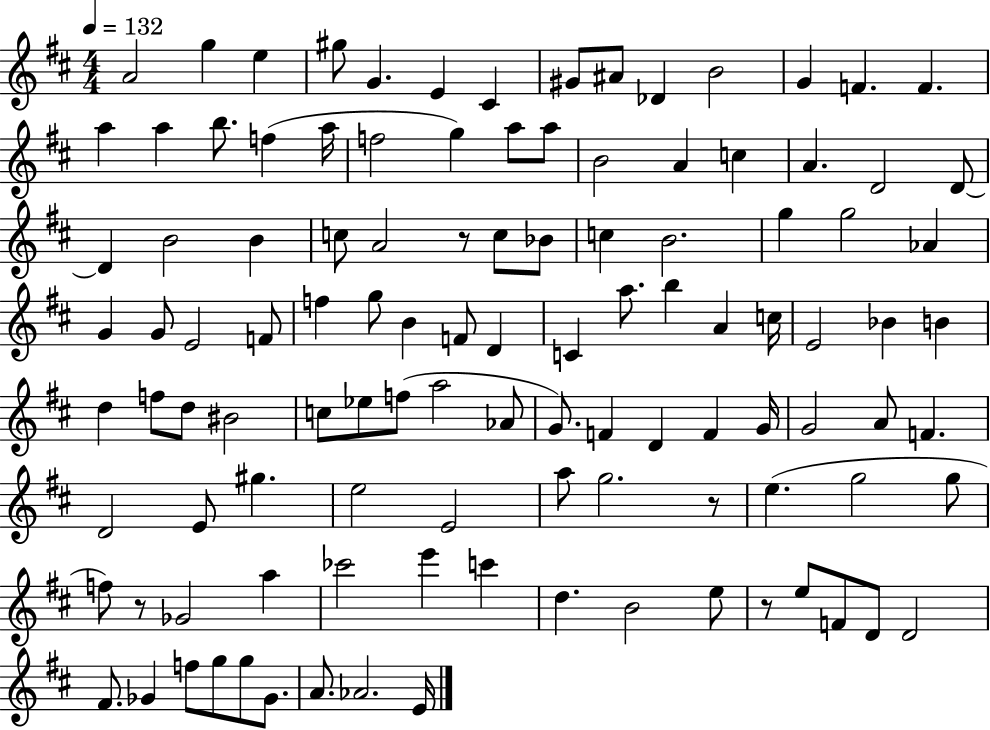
X:1
T:
M:4/4
L:1/8
Q:1/4=132
K:D
A4 g2 e2 | ^g =G3 E2 C2 | ^G ^A _D2 B4 | G2 =F3 =F3 |
a2 a2 b3/2 (=f2 a/2 | =f4 g2) a a | B4 A2 =c2 | A3 D4 D- |
D2 B4 B2 | =c A4 z =c _B | =c2 B6 | g2 g4 _A2 |
G2 G E4 =F | =f2 g B2 =F D2 | =C2 a3/2 b2 A2 =c/2 | E4 _B2 =B2 |
d2 =f d ^B4 | =c _e (=f a4 _A | G3/2) =F2 D2 =F2 G/2 | G4 A =F3 |
D4 E ^g3 | e4 E4 | a g6 z | (e3 g4 g |
=f) z _G4 a2 | _c'4 e'2 =c'2 | d3 B4 e | z e =F D D4 |
F3/2 _G2 =f =g =g _G3/2 | A3/2 _A6 E/2 |]